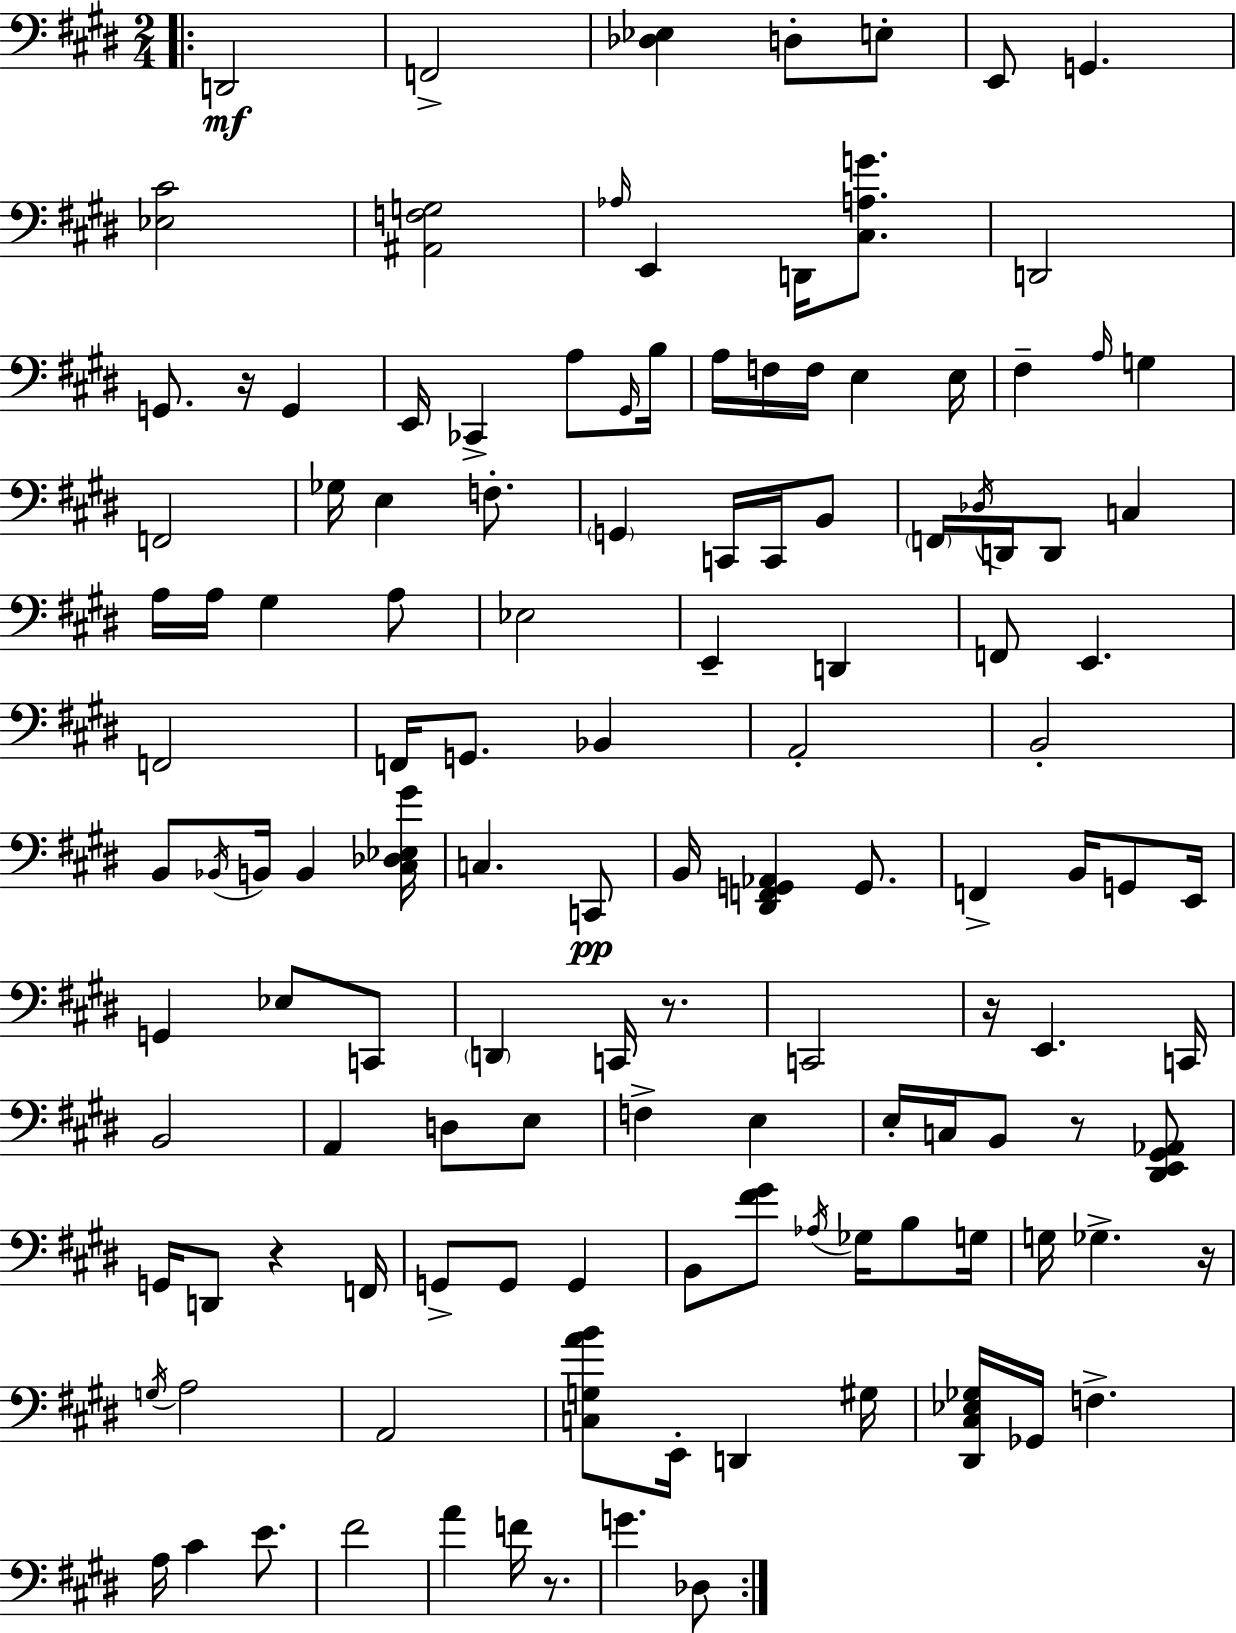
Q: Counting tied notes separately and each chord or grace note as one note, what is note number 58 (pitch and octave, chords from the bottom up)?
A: B2